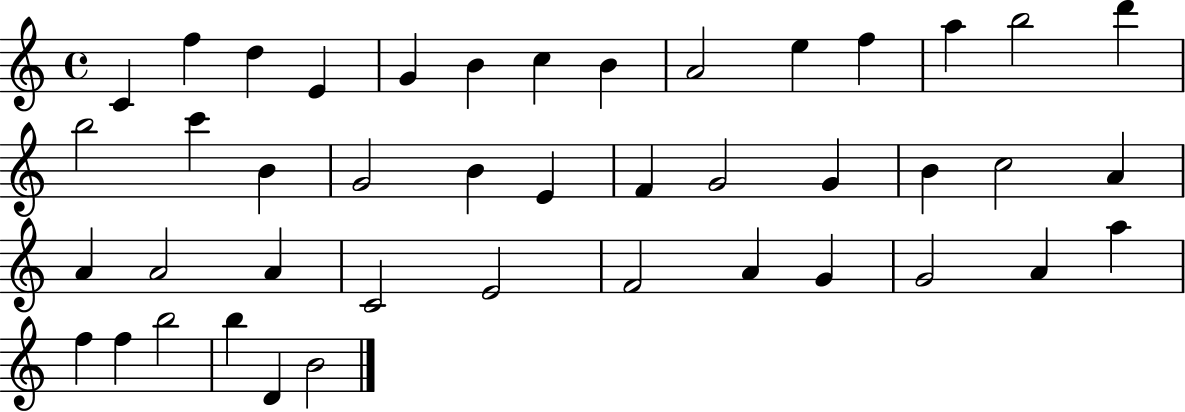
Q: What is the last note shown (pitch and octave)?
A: B4